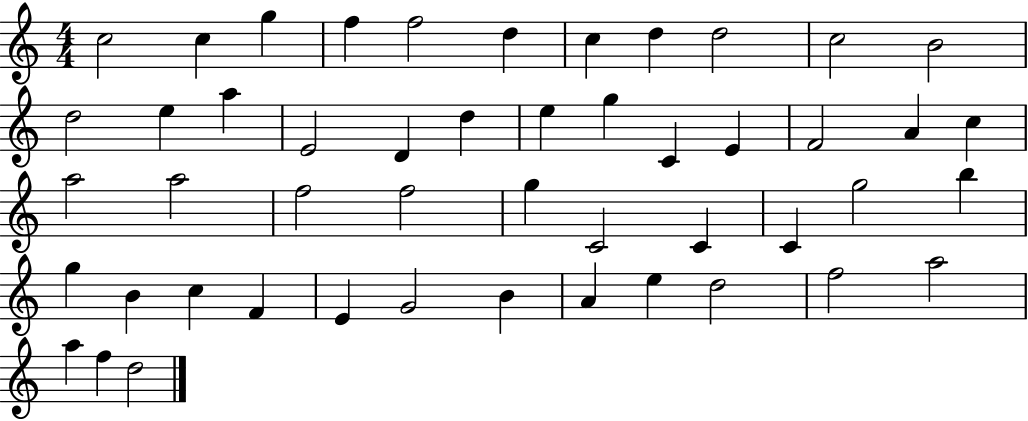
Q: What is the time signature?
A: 4/4